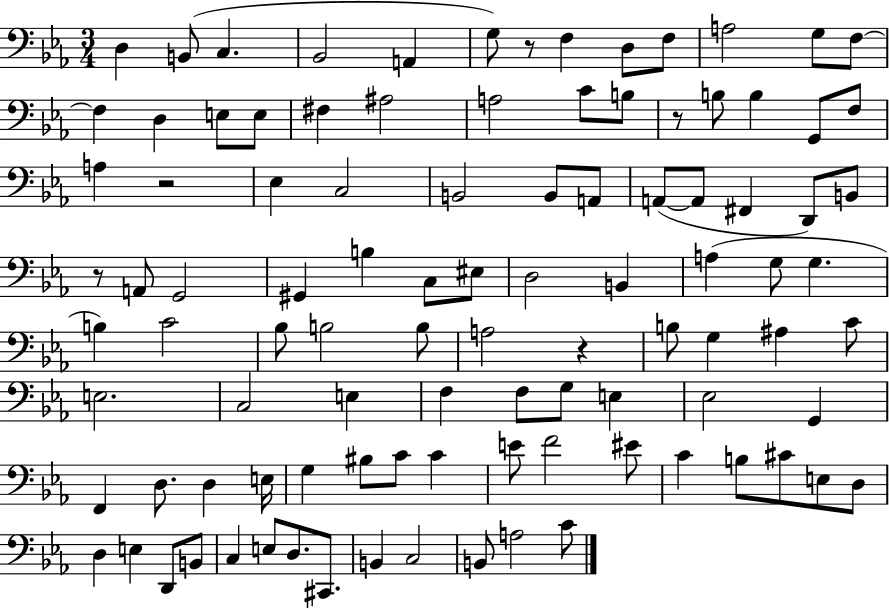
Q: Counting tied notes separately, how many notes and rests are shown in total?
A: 100